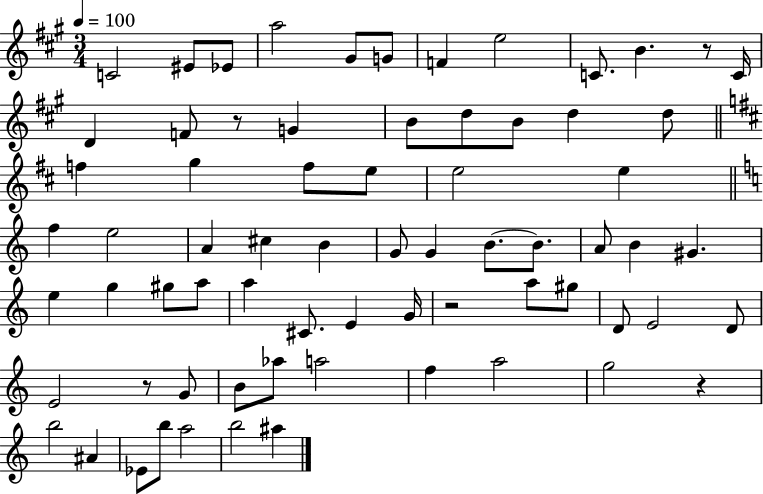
X:1
T:
M:3/4
L:1/8
Q:1/4=100
K:A
=C4 ^E _E | a4 G =G | =F2 e4 | =C3/2 B3 z =C/2 |
D2 =F z =G2 | B d B d2 d ||
K:D
=f2 g2 =f e | e4 e2 ||
K:C
f2 e4 | A2 ^c2 B2 | G G2 B3/2- B3/2 | A B2 ^G3 |
e2 g2 ^g a | a2 ^C3/2 E2 G/2 | z4 a ^g | D E4 D |
E4 z G | B _a =a4 | f2 a4 | g4 z2 |
b4 ^A2 | _E b a4 | b4 ^a2 |]